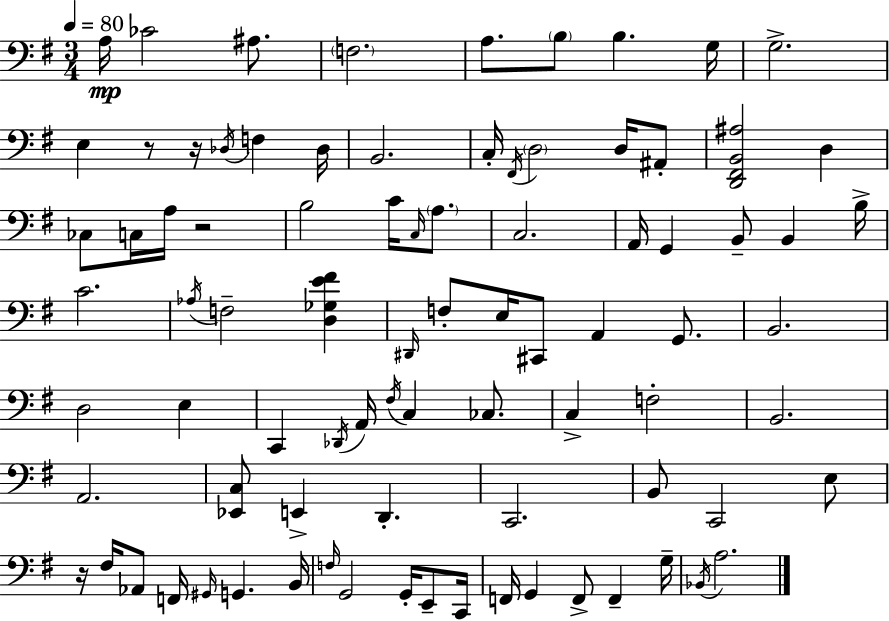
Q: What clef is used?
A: bass